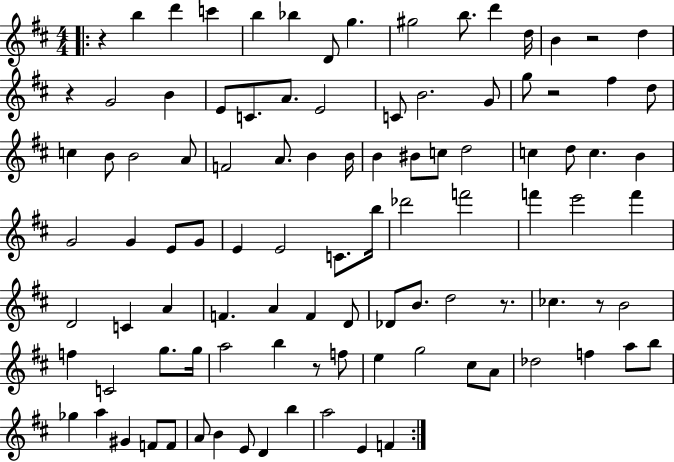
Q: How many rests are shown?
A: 7